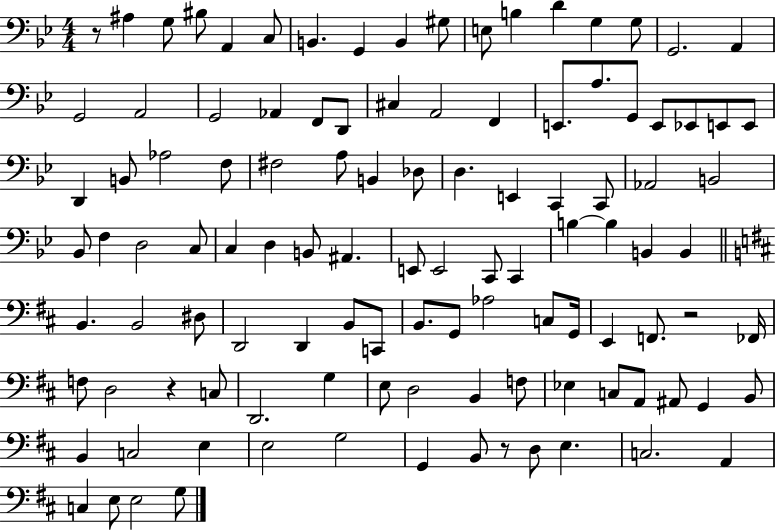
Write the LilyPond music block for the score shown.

{
  \clef bass
  \numericTimeSignature
  \time 4/4
  \key bes \major
  r8 ais4 g8 bis8 a,4 c8 | b,4. g,4 b,4 gis8 | e8 b4 d'4 g4 g8 | g,2. a,4 | \break g,2 a,2 | g,2 aes,4 f,8 d,8 | cis4 a,2 f,4 | e,8. a8. g,8 e,8 ees,8 e,8 e,8 | \break d,4 b,8 aes2 f8 | fis2 a8 b,4 des8 | d4. e,4 c,4 c,8 | aes,2 b,2 | \break bes,8 f4 d2 c8 | c4 d4 b,8 ais,4. | e,8 e,2 c,8 c,4 | b4~ b4 b,4 b,4 | \break \bar "||" \break \key d \major b,4. b,2 dis8 | d,2 d,4 b,8 c,8 | b,8. g,8 aes2 c8 g,16 | e,4 f,8. r2 fes,16 | \break f8 d2 r4 c8 | d,2. g4 | e8 d2 b,4 f8 | ees4 c8 a,8 ais,8 g,4 b,8 | \break b,4 c2 e4 | e2 g2 | g,4 b,8 r8 d8 e4. | c2. a,4 | \break c4 e8 e2 g8 | \bar "|."
}